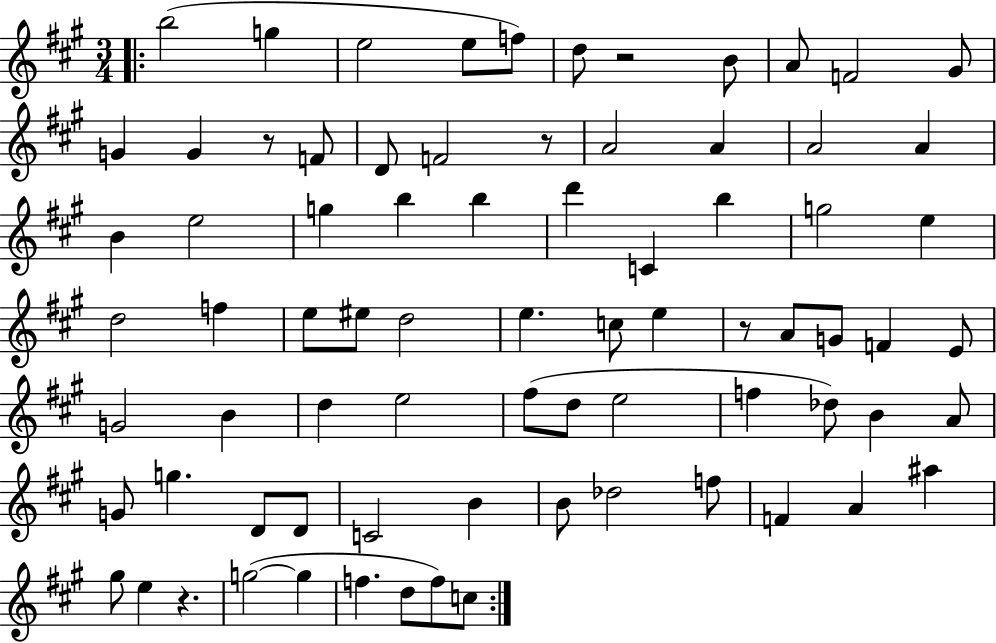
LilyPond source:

{
  \clef treble
  \numericTimeSignature
  \time 3/4
  \key a \major
  \repeat volta 2 { \bar ".|:" b''2( g''4 | e''2 e''8 f''8) | d''8 r2 b'8 | a'8 f'2 gis'8 | \break g'4 g'4 r8 f'8 | d'8 f'2 r8 | a'2 a'4 | a'2 a'4 | \break b'4 e''2 | g''4 b''4 b''4 | d'''4 c'4 b''4 | g''2 e''4 | \break d''2 f''4 | e''8 eis''8 d''2 | e''4. c''8 e''4 | r8 a'8 g'8 f'4 e'8 | \break g'2 b'4 | d''4 e''2 | fis''8( d''8 e''2 | f''4 des''8) b'4 a'8 | \break g'8 g''4. d'8 d'8 | c'2 b'4 | b'8 des''2 f''8 | f'4 a'4 ais''4 | \break gis''8 e''4 r4. | g''2~( g''4 | f''4. d''8 f''8) c''8 | }
}